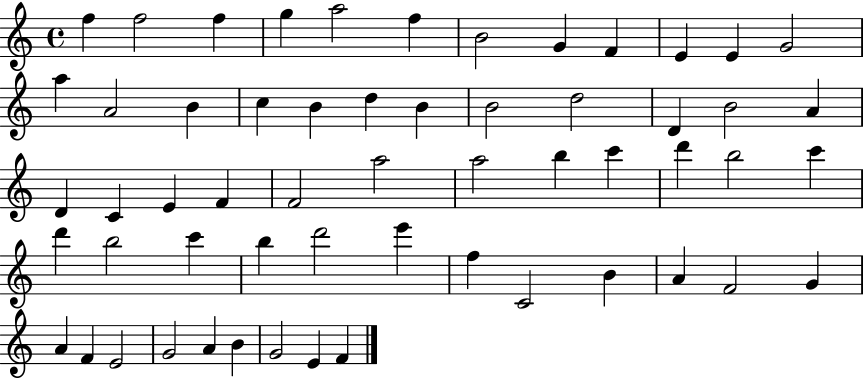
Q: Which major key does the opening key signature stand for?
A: C major